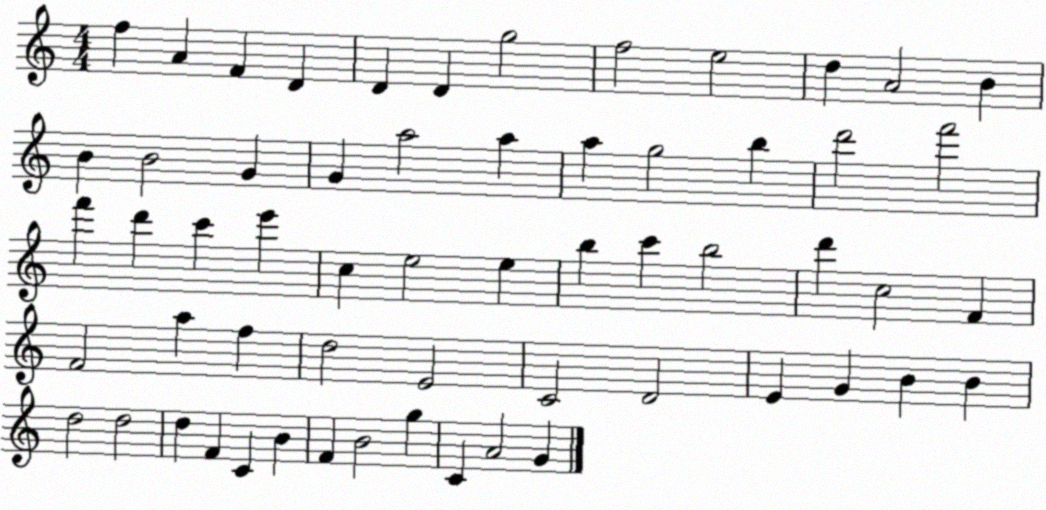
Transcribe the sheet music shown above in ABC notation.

X:1
T:
M:4/4
L:1/8
K:C
f2 A2 F2 D2 | D2 D2 g4 | f4 e4 | d2 A4 B2 |
B2 B4 G2 | G2 a4 a2 | a2 g4 b2 | d'4 f'4 |
f'2 d'2 c'2 e'2 | c2 e4 e2 | b2 c'2 b4 | d'2 c4 F2 |
F4 a2 f2 | d4 E4 | C4 D4 | E2 G2 B2 B2 |
d4 d4 | d2 F2 C2 B2 | F2 B4 g2 | C2 A4 G2 |]